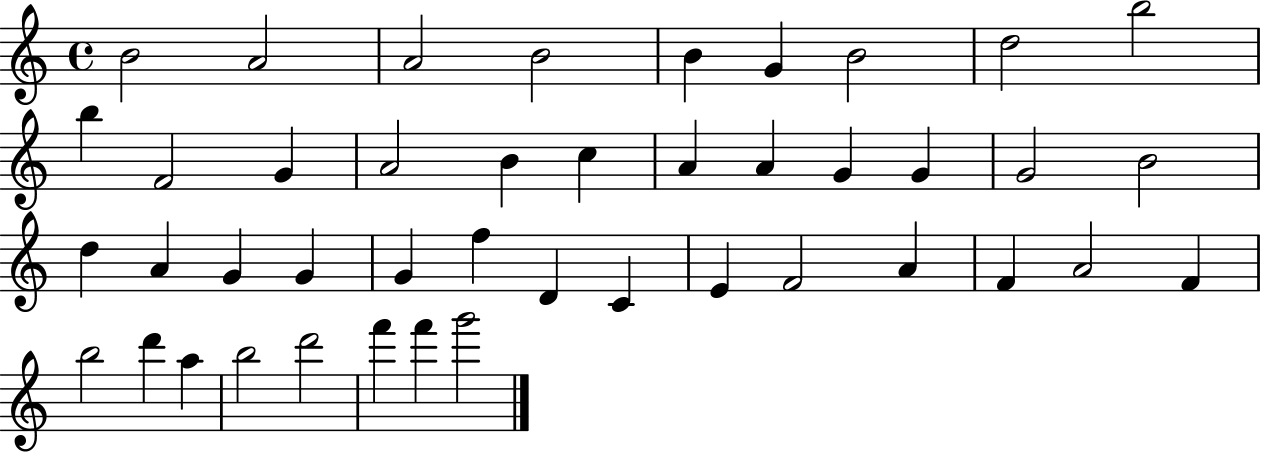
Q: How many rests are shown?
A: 0